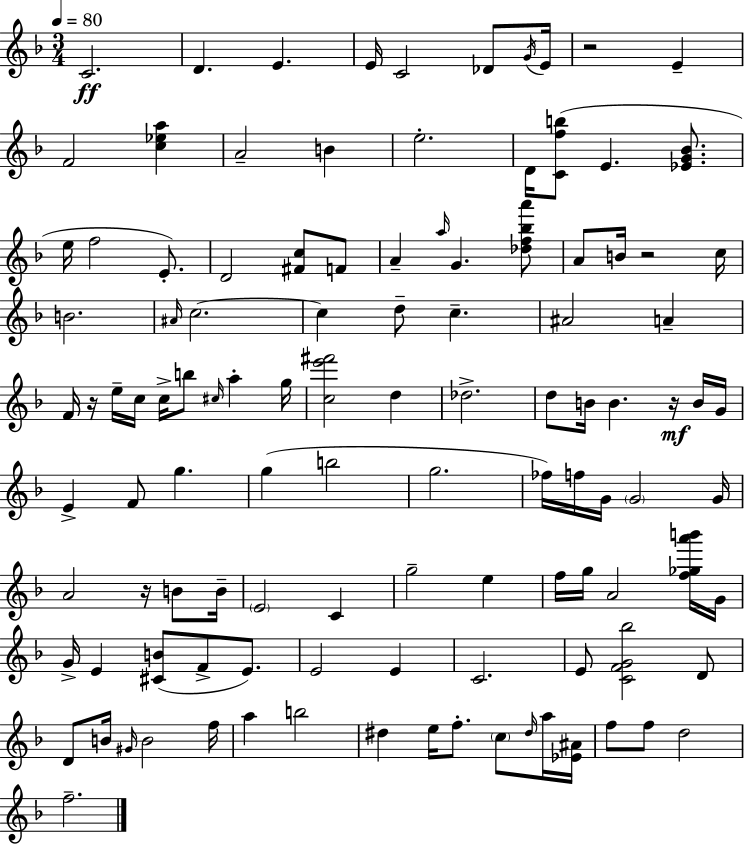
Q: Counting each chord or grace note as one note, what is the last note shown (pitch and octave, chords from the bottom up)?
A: F5